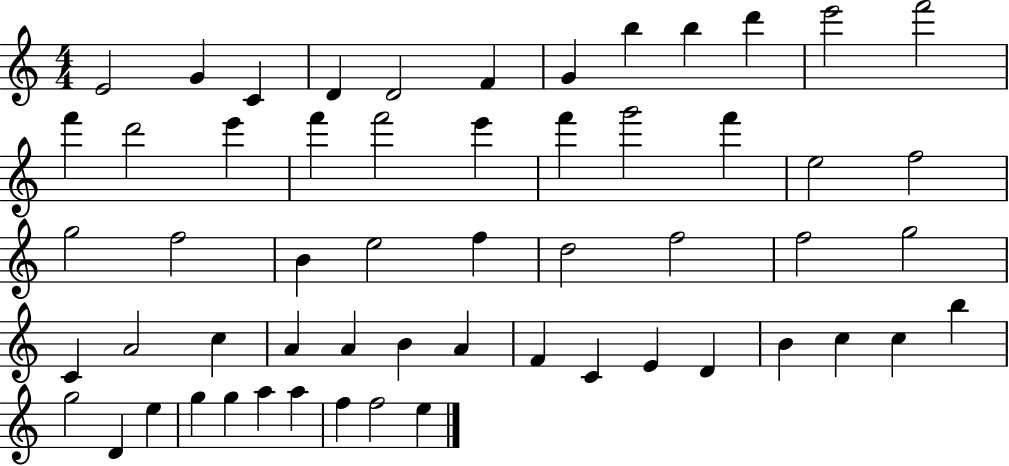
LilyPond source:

{
  \clef treble
  \numericTimeSignature
  \time 4/4
  \key c \major
  e'2 g'4 c'4 | d'4 d'2 f'4 | g'4 b''4 b''4 d'''4 | e'''2 f'''2 | \break f'''4 d'''2 e'''4 | f'''4 f'''2 e'''4 | f'''4 g'''2 f'''4 | e''2 f''2 | \break g''2 f''2 | b'4 e''2 f''4 | d''2 f''2 | f''2 g''2 | \break c'4 a'2 c''4 | a'4 a'4 b'4 a'4 | f'4 c'4 e'4 d'4 | b'4 c''4 c''4 b''4 | \break g''2 d'4 e''4 | g''4 g''4 a''4 a''4 | f''4 f''2 e''4 | \bar "|."
}